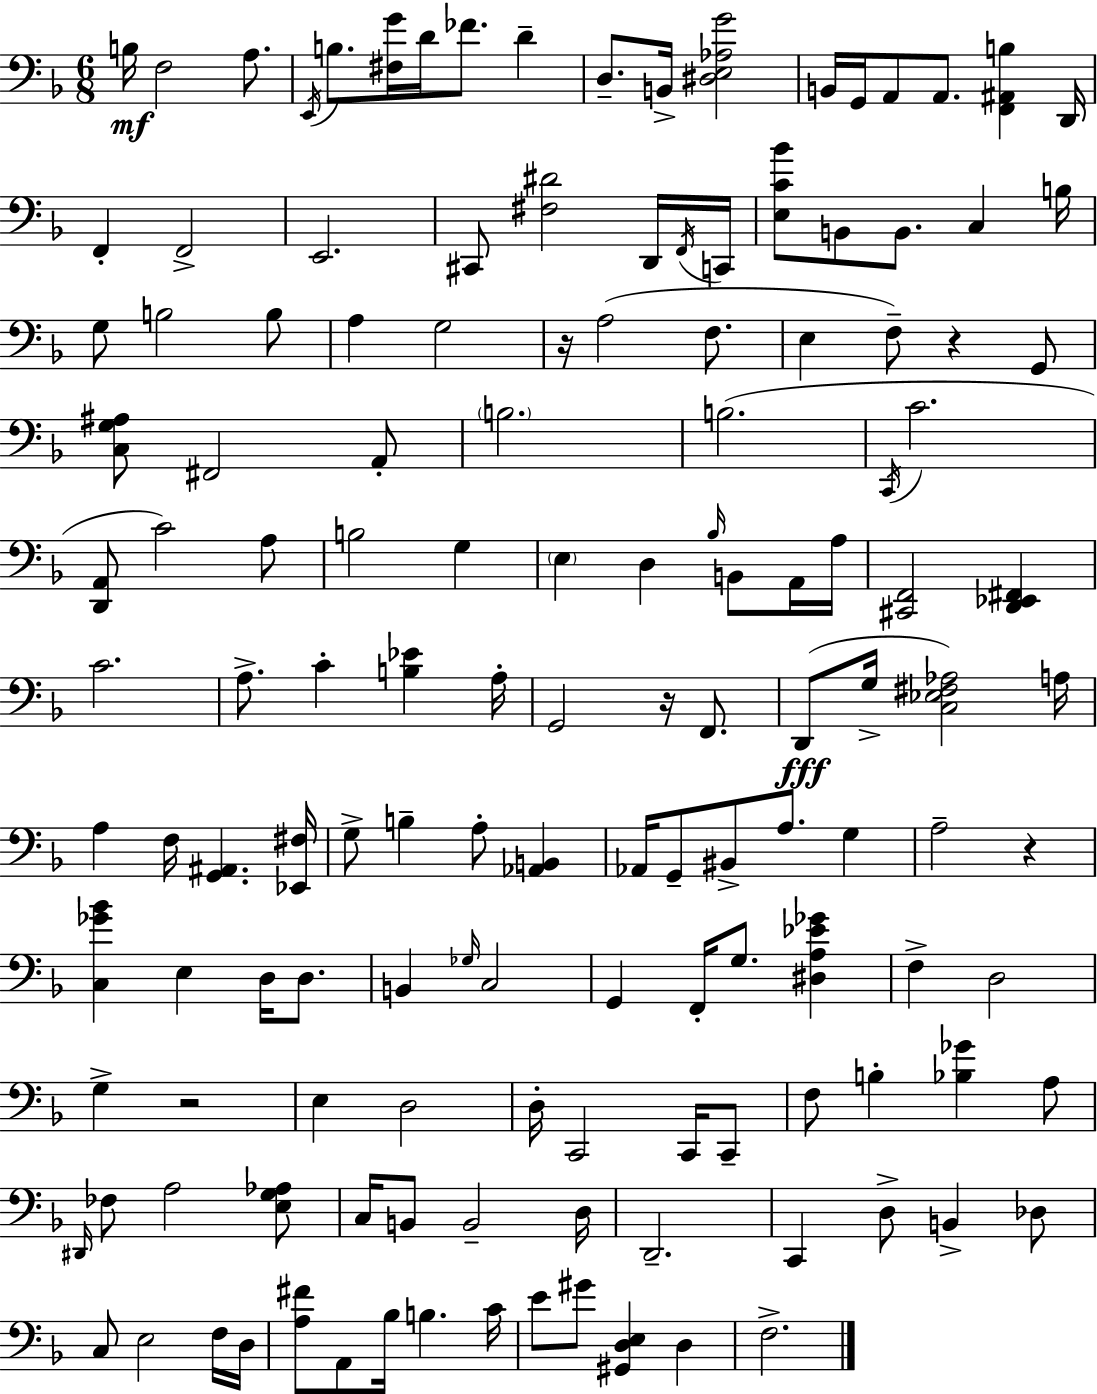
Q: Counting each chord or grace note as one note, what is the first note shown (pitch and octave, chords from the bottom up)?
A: B3